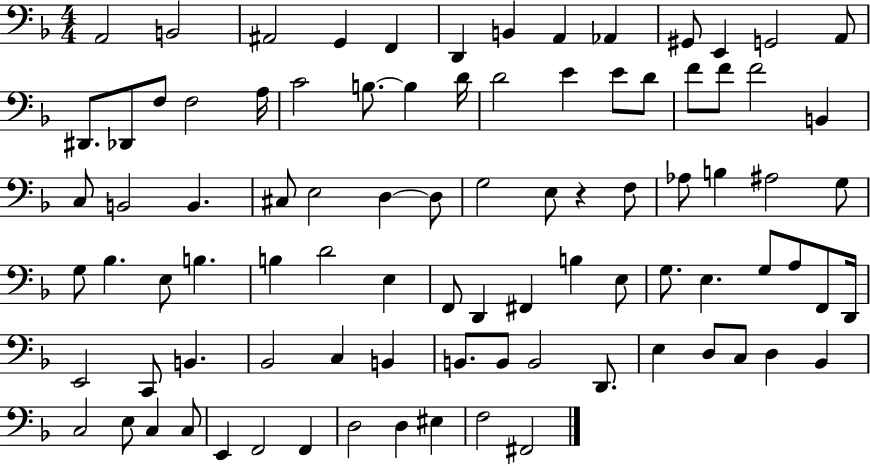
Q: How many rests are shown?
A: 1